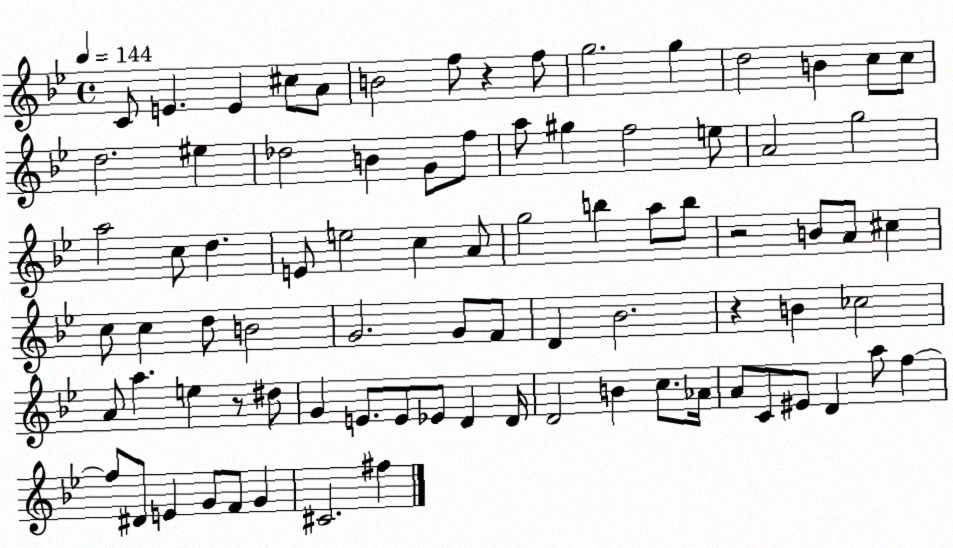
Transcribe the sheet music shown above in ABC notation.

X:1
T:
M:C
L:1/8
Q:1/4=144
K:Bb
C =E3 =E2 ^c A | =B4 f z2 f | g6 g2 | d4 =B2 c c |
d6 ^e2 | _d4 =B2 G f | a ^g2 f4 =e | A4 g4 |
a4 c d3 | =E =e4 c2 A | g4 =b2 a =b | z4 =B A ^c2 |
c c2 d =B4 | G6 G F | D2 B6 | z2 =B2 _c4 |
A a3 =e2 z ^d | G2 =E3/2 =E _E D2 D/2 | D4 =B2 c3/2 _A/2 | A C ^E D2 a f2- |
f ^D =E2 G F G2 | ^C6 ^f2 |]